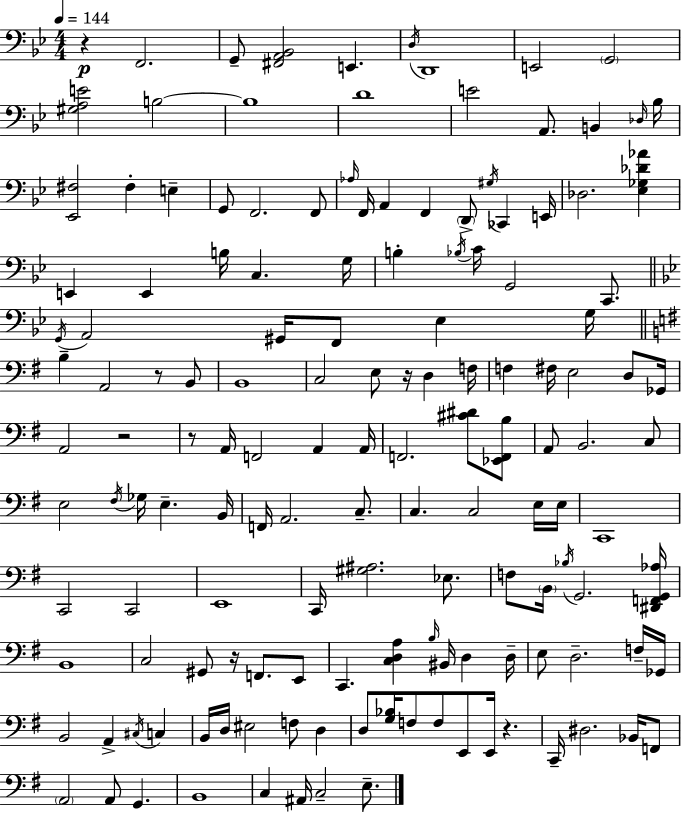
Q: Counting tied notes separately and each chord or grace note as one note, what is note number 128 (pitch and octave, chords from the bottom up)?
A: C2